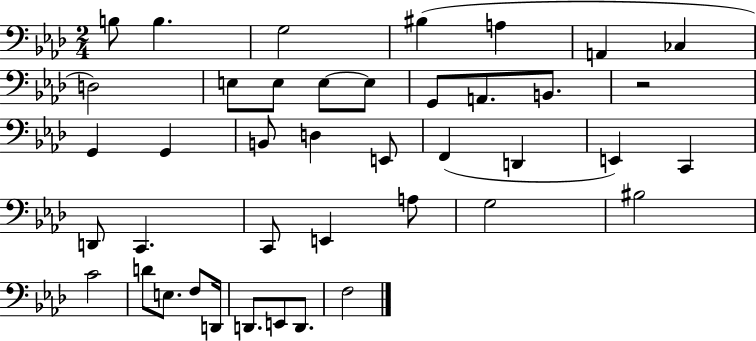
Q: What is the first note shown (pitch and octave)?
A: B3